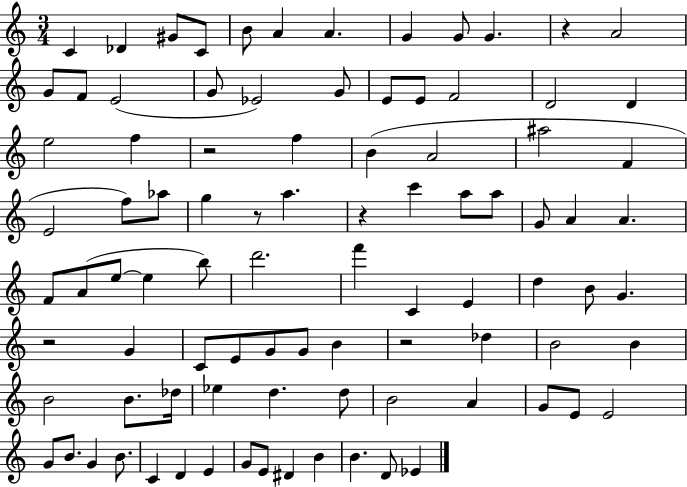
C4/q Db4/q G#4/e C4/e B4/e A4/q A4/q. G4/q G4/e G4/q. R/q A4/h G4/e F4/e E4/h G4/e Eb4/h G4/e E4/e E4/e F4/h D4/h D4/q E5/h F5/q R/h F5/q B4/q A4/h A#5/h F4/q E4/h F5/e Ab5/e G5/q R/e A5/q. R/q C6/q A5/e A5/e G4/e A4/q A4/q. F4/e A4/e E5/e E5/q B5/e D6/h. F6/q C4/q E4/q D5/q B4/e G4/q. R/h G4/q C4/e E4/e G4/e G4/e B4/q R/h Db5/q B4/h B4/q B4/h B4/e. Db5/s Eb5/q D5/q. D5/e B4/h A4/q G4/e E4/e E4/h G4/e B4/e. G4/q B4/e. C4/q D4/q E4/q G4/e E4/e D#4/q B4/q B4/q. D4/e Eb4/q